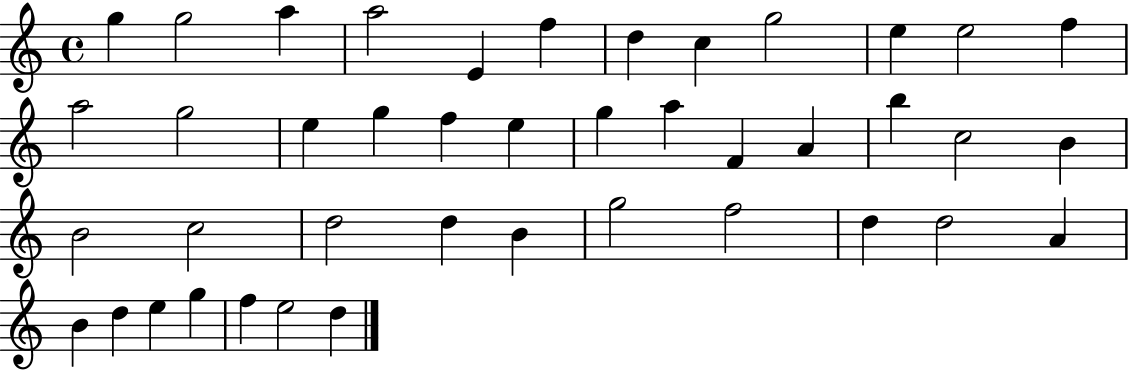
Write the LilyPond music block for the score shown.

{
  \clef treble
  \time 4/4
  \defaultTimeSignature
  \key c \major
  g''4 g''2 a''4 | a''2 e'4 f''4 | d''4 c''4 g''2 | e''4 e''2 f''4 | \break a''2 g''2 | e''4 g''4 f''4 e''4 | g''4 a''4 f'4 a'4 | b''4 c''2 b'4 | \break b'2 c''2 | d''2 d''4 b'4 | g''2 f''2 | d''4 d''2 a'4 | \break b'4 d''4 e''4 g''4 | f''4 e''2 d''4 | \bar "|."
}